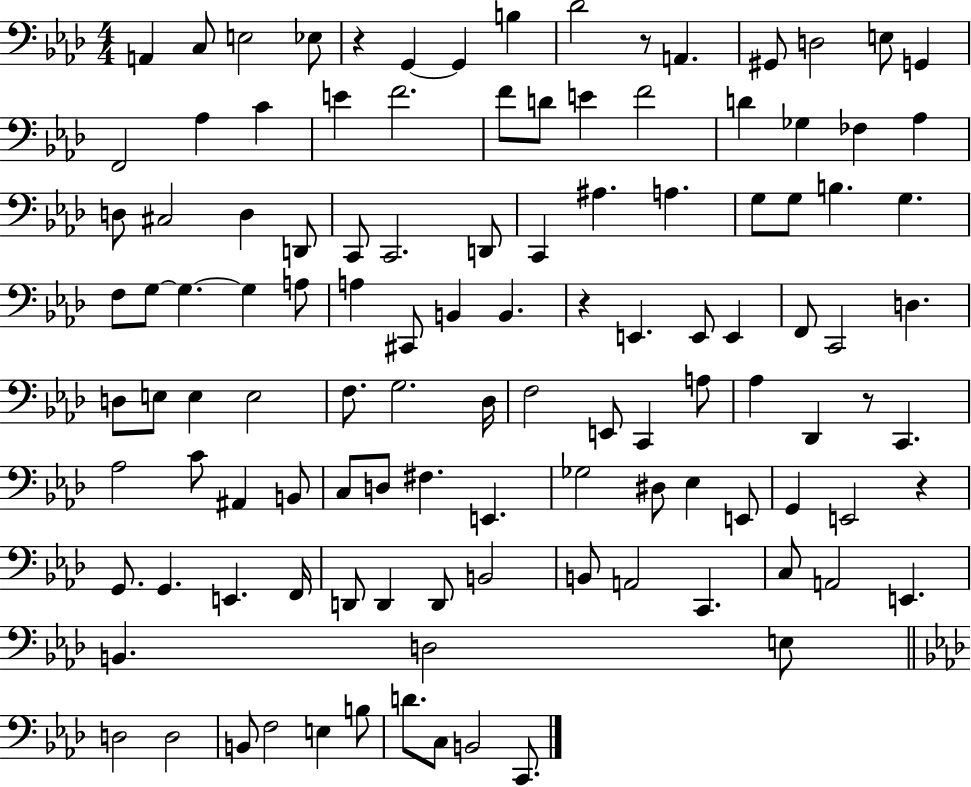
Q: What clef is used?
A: bass